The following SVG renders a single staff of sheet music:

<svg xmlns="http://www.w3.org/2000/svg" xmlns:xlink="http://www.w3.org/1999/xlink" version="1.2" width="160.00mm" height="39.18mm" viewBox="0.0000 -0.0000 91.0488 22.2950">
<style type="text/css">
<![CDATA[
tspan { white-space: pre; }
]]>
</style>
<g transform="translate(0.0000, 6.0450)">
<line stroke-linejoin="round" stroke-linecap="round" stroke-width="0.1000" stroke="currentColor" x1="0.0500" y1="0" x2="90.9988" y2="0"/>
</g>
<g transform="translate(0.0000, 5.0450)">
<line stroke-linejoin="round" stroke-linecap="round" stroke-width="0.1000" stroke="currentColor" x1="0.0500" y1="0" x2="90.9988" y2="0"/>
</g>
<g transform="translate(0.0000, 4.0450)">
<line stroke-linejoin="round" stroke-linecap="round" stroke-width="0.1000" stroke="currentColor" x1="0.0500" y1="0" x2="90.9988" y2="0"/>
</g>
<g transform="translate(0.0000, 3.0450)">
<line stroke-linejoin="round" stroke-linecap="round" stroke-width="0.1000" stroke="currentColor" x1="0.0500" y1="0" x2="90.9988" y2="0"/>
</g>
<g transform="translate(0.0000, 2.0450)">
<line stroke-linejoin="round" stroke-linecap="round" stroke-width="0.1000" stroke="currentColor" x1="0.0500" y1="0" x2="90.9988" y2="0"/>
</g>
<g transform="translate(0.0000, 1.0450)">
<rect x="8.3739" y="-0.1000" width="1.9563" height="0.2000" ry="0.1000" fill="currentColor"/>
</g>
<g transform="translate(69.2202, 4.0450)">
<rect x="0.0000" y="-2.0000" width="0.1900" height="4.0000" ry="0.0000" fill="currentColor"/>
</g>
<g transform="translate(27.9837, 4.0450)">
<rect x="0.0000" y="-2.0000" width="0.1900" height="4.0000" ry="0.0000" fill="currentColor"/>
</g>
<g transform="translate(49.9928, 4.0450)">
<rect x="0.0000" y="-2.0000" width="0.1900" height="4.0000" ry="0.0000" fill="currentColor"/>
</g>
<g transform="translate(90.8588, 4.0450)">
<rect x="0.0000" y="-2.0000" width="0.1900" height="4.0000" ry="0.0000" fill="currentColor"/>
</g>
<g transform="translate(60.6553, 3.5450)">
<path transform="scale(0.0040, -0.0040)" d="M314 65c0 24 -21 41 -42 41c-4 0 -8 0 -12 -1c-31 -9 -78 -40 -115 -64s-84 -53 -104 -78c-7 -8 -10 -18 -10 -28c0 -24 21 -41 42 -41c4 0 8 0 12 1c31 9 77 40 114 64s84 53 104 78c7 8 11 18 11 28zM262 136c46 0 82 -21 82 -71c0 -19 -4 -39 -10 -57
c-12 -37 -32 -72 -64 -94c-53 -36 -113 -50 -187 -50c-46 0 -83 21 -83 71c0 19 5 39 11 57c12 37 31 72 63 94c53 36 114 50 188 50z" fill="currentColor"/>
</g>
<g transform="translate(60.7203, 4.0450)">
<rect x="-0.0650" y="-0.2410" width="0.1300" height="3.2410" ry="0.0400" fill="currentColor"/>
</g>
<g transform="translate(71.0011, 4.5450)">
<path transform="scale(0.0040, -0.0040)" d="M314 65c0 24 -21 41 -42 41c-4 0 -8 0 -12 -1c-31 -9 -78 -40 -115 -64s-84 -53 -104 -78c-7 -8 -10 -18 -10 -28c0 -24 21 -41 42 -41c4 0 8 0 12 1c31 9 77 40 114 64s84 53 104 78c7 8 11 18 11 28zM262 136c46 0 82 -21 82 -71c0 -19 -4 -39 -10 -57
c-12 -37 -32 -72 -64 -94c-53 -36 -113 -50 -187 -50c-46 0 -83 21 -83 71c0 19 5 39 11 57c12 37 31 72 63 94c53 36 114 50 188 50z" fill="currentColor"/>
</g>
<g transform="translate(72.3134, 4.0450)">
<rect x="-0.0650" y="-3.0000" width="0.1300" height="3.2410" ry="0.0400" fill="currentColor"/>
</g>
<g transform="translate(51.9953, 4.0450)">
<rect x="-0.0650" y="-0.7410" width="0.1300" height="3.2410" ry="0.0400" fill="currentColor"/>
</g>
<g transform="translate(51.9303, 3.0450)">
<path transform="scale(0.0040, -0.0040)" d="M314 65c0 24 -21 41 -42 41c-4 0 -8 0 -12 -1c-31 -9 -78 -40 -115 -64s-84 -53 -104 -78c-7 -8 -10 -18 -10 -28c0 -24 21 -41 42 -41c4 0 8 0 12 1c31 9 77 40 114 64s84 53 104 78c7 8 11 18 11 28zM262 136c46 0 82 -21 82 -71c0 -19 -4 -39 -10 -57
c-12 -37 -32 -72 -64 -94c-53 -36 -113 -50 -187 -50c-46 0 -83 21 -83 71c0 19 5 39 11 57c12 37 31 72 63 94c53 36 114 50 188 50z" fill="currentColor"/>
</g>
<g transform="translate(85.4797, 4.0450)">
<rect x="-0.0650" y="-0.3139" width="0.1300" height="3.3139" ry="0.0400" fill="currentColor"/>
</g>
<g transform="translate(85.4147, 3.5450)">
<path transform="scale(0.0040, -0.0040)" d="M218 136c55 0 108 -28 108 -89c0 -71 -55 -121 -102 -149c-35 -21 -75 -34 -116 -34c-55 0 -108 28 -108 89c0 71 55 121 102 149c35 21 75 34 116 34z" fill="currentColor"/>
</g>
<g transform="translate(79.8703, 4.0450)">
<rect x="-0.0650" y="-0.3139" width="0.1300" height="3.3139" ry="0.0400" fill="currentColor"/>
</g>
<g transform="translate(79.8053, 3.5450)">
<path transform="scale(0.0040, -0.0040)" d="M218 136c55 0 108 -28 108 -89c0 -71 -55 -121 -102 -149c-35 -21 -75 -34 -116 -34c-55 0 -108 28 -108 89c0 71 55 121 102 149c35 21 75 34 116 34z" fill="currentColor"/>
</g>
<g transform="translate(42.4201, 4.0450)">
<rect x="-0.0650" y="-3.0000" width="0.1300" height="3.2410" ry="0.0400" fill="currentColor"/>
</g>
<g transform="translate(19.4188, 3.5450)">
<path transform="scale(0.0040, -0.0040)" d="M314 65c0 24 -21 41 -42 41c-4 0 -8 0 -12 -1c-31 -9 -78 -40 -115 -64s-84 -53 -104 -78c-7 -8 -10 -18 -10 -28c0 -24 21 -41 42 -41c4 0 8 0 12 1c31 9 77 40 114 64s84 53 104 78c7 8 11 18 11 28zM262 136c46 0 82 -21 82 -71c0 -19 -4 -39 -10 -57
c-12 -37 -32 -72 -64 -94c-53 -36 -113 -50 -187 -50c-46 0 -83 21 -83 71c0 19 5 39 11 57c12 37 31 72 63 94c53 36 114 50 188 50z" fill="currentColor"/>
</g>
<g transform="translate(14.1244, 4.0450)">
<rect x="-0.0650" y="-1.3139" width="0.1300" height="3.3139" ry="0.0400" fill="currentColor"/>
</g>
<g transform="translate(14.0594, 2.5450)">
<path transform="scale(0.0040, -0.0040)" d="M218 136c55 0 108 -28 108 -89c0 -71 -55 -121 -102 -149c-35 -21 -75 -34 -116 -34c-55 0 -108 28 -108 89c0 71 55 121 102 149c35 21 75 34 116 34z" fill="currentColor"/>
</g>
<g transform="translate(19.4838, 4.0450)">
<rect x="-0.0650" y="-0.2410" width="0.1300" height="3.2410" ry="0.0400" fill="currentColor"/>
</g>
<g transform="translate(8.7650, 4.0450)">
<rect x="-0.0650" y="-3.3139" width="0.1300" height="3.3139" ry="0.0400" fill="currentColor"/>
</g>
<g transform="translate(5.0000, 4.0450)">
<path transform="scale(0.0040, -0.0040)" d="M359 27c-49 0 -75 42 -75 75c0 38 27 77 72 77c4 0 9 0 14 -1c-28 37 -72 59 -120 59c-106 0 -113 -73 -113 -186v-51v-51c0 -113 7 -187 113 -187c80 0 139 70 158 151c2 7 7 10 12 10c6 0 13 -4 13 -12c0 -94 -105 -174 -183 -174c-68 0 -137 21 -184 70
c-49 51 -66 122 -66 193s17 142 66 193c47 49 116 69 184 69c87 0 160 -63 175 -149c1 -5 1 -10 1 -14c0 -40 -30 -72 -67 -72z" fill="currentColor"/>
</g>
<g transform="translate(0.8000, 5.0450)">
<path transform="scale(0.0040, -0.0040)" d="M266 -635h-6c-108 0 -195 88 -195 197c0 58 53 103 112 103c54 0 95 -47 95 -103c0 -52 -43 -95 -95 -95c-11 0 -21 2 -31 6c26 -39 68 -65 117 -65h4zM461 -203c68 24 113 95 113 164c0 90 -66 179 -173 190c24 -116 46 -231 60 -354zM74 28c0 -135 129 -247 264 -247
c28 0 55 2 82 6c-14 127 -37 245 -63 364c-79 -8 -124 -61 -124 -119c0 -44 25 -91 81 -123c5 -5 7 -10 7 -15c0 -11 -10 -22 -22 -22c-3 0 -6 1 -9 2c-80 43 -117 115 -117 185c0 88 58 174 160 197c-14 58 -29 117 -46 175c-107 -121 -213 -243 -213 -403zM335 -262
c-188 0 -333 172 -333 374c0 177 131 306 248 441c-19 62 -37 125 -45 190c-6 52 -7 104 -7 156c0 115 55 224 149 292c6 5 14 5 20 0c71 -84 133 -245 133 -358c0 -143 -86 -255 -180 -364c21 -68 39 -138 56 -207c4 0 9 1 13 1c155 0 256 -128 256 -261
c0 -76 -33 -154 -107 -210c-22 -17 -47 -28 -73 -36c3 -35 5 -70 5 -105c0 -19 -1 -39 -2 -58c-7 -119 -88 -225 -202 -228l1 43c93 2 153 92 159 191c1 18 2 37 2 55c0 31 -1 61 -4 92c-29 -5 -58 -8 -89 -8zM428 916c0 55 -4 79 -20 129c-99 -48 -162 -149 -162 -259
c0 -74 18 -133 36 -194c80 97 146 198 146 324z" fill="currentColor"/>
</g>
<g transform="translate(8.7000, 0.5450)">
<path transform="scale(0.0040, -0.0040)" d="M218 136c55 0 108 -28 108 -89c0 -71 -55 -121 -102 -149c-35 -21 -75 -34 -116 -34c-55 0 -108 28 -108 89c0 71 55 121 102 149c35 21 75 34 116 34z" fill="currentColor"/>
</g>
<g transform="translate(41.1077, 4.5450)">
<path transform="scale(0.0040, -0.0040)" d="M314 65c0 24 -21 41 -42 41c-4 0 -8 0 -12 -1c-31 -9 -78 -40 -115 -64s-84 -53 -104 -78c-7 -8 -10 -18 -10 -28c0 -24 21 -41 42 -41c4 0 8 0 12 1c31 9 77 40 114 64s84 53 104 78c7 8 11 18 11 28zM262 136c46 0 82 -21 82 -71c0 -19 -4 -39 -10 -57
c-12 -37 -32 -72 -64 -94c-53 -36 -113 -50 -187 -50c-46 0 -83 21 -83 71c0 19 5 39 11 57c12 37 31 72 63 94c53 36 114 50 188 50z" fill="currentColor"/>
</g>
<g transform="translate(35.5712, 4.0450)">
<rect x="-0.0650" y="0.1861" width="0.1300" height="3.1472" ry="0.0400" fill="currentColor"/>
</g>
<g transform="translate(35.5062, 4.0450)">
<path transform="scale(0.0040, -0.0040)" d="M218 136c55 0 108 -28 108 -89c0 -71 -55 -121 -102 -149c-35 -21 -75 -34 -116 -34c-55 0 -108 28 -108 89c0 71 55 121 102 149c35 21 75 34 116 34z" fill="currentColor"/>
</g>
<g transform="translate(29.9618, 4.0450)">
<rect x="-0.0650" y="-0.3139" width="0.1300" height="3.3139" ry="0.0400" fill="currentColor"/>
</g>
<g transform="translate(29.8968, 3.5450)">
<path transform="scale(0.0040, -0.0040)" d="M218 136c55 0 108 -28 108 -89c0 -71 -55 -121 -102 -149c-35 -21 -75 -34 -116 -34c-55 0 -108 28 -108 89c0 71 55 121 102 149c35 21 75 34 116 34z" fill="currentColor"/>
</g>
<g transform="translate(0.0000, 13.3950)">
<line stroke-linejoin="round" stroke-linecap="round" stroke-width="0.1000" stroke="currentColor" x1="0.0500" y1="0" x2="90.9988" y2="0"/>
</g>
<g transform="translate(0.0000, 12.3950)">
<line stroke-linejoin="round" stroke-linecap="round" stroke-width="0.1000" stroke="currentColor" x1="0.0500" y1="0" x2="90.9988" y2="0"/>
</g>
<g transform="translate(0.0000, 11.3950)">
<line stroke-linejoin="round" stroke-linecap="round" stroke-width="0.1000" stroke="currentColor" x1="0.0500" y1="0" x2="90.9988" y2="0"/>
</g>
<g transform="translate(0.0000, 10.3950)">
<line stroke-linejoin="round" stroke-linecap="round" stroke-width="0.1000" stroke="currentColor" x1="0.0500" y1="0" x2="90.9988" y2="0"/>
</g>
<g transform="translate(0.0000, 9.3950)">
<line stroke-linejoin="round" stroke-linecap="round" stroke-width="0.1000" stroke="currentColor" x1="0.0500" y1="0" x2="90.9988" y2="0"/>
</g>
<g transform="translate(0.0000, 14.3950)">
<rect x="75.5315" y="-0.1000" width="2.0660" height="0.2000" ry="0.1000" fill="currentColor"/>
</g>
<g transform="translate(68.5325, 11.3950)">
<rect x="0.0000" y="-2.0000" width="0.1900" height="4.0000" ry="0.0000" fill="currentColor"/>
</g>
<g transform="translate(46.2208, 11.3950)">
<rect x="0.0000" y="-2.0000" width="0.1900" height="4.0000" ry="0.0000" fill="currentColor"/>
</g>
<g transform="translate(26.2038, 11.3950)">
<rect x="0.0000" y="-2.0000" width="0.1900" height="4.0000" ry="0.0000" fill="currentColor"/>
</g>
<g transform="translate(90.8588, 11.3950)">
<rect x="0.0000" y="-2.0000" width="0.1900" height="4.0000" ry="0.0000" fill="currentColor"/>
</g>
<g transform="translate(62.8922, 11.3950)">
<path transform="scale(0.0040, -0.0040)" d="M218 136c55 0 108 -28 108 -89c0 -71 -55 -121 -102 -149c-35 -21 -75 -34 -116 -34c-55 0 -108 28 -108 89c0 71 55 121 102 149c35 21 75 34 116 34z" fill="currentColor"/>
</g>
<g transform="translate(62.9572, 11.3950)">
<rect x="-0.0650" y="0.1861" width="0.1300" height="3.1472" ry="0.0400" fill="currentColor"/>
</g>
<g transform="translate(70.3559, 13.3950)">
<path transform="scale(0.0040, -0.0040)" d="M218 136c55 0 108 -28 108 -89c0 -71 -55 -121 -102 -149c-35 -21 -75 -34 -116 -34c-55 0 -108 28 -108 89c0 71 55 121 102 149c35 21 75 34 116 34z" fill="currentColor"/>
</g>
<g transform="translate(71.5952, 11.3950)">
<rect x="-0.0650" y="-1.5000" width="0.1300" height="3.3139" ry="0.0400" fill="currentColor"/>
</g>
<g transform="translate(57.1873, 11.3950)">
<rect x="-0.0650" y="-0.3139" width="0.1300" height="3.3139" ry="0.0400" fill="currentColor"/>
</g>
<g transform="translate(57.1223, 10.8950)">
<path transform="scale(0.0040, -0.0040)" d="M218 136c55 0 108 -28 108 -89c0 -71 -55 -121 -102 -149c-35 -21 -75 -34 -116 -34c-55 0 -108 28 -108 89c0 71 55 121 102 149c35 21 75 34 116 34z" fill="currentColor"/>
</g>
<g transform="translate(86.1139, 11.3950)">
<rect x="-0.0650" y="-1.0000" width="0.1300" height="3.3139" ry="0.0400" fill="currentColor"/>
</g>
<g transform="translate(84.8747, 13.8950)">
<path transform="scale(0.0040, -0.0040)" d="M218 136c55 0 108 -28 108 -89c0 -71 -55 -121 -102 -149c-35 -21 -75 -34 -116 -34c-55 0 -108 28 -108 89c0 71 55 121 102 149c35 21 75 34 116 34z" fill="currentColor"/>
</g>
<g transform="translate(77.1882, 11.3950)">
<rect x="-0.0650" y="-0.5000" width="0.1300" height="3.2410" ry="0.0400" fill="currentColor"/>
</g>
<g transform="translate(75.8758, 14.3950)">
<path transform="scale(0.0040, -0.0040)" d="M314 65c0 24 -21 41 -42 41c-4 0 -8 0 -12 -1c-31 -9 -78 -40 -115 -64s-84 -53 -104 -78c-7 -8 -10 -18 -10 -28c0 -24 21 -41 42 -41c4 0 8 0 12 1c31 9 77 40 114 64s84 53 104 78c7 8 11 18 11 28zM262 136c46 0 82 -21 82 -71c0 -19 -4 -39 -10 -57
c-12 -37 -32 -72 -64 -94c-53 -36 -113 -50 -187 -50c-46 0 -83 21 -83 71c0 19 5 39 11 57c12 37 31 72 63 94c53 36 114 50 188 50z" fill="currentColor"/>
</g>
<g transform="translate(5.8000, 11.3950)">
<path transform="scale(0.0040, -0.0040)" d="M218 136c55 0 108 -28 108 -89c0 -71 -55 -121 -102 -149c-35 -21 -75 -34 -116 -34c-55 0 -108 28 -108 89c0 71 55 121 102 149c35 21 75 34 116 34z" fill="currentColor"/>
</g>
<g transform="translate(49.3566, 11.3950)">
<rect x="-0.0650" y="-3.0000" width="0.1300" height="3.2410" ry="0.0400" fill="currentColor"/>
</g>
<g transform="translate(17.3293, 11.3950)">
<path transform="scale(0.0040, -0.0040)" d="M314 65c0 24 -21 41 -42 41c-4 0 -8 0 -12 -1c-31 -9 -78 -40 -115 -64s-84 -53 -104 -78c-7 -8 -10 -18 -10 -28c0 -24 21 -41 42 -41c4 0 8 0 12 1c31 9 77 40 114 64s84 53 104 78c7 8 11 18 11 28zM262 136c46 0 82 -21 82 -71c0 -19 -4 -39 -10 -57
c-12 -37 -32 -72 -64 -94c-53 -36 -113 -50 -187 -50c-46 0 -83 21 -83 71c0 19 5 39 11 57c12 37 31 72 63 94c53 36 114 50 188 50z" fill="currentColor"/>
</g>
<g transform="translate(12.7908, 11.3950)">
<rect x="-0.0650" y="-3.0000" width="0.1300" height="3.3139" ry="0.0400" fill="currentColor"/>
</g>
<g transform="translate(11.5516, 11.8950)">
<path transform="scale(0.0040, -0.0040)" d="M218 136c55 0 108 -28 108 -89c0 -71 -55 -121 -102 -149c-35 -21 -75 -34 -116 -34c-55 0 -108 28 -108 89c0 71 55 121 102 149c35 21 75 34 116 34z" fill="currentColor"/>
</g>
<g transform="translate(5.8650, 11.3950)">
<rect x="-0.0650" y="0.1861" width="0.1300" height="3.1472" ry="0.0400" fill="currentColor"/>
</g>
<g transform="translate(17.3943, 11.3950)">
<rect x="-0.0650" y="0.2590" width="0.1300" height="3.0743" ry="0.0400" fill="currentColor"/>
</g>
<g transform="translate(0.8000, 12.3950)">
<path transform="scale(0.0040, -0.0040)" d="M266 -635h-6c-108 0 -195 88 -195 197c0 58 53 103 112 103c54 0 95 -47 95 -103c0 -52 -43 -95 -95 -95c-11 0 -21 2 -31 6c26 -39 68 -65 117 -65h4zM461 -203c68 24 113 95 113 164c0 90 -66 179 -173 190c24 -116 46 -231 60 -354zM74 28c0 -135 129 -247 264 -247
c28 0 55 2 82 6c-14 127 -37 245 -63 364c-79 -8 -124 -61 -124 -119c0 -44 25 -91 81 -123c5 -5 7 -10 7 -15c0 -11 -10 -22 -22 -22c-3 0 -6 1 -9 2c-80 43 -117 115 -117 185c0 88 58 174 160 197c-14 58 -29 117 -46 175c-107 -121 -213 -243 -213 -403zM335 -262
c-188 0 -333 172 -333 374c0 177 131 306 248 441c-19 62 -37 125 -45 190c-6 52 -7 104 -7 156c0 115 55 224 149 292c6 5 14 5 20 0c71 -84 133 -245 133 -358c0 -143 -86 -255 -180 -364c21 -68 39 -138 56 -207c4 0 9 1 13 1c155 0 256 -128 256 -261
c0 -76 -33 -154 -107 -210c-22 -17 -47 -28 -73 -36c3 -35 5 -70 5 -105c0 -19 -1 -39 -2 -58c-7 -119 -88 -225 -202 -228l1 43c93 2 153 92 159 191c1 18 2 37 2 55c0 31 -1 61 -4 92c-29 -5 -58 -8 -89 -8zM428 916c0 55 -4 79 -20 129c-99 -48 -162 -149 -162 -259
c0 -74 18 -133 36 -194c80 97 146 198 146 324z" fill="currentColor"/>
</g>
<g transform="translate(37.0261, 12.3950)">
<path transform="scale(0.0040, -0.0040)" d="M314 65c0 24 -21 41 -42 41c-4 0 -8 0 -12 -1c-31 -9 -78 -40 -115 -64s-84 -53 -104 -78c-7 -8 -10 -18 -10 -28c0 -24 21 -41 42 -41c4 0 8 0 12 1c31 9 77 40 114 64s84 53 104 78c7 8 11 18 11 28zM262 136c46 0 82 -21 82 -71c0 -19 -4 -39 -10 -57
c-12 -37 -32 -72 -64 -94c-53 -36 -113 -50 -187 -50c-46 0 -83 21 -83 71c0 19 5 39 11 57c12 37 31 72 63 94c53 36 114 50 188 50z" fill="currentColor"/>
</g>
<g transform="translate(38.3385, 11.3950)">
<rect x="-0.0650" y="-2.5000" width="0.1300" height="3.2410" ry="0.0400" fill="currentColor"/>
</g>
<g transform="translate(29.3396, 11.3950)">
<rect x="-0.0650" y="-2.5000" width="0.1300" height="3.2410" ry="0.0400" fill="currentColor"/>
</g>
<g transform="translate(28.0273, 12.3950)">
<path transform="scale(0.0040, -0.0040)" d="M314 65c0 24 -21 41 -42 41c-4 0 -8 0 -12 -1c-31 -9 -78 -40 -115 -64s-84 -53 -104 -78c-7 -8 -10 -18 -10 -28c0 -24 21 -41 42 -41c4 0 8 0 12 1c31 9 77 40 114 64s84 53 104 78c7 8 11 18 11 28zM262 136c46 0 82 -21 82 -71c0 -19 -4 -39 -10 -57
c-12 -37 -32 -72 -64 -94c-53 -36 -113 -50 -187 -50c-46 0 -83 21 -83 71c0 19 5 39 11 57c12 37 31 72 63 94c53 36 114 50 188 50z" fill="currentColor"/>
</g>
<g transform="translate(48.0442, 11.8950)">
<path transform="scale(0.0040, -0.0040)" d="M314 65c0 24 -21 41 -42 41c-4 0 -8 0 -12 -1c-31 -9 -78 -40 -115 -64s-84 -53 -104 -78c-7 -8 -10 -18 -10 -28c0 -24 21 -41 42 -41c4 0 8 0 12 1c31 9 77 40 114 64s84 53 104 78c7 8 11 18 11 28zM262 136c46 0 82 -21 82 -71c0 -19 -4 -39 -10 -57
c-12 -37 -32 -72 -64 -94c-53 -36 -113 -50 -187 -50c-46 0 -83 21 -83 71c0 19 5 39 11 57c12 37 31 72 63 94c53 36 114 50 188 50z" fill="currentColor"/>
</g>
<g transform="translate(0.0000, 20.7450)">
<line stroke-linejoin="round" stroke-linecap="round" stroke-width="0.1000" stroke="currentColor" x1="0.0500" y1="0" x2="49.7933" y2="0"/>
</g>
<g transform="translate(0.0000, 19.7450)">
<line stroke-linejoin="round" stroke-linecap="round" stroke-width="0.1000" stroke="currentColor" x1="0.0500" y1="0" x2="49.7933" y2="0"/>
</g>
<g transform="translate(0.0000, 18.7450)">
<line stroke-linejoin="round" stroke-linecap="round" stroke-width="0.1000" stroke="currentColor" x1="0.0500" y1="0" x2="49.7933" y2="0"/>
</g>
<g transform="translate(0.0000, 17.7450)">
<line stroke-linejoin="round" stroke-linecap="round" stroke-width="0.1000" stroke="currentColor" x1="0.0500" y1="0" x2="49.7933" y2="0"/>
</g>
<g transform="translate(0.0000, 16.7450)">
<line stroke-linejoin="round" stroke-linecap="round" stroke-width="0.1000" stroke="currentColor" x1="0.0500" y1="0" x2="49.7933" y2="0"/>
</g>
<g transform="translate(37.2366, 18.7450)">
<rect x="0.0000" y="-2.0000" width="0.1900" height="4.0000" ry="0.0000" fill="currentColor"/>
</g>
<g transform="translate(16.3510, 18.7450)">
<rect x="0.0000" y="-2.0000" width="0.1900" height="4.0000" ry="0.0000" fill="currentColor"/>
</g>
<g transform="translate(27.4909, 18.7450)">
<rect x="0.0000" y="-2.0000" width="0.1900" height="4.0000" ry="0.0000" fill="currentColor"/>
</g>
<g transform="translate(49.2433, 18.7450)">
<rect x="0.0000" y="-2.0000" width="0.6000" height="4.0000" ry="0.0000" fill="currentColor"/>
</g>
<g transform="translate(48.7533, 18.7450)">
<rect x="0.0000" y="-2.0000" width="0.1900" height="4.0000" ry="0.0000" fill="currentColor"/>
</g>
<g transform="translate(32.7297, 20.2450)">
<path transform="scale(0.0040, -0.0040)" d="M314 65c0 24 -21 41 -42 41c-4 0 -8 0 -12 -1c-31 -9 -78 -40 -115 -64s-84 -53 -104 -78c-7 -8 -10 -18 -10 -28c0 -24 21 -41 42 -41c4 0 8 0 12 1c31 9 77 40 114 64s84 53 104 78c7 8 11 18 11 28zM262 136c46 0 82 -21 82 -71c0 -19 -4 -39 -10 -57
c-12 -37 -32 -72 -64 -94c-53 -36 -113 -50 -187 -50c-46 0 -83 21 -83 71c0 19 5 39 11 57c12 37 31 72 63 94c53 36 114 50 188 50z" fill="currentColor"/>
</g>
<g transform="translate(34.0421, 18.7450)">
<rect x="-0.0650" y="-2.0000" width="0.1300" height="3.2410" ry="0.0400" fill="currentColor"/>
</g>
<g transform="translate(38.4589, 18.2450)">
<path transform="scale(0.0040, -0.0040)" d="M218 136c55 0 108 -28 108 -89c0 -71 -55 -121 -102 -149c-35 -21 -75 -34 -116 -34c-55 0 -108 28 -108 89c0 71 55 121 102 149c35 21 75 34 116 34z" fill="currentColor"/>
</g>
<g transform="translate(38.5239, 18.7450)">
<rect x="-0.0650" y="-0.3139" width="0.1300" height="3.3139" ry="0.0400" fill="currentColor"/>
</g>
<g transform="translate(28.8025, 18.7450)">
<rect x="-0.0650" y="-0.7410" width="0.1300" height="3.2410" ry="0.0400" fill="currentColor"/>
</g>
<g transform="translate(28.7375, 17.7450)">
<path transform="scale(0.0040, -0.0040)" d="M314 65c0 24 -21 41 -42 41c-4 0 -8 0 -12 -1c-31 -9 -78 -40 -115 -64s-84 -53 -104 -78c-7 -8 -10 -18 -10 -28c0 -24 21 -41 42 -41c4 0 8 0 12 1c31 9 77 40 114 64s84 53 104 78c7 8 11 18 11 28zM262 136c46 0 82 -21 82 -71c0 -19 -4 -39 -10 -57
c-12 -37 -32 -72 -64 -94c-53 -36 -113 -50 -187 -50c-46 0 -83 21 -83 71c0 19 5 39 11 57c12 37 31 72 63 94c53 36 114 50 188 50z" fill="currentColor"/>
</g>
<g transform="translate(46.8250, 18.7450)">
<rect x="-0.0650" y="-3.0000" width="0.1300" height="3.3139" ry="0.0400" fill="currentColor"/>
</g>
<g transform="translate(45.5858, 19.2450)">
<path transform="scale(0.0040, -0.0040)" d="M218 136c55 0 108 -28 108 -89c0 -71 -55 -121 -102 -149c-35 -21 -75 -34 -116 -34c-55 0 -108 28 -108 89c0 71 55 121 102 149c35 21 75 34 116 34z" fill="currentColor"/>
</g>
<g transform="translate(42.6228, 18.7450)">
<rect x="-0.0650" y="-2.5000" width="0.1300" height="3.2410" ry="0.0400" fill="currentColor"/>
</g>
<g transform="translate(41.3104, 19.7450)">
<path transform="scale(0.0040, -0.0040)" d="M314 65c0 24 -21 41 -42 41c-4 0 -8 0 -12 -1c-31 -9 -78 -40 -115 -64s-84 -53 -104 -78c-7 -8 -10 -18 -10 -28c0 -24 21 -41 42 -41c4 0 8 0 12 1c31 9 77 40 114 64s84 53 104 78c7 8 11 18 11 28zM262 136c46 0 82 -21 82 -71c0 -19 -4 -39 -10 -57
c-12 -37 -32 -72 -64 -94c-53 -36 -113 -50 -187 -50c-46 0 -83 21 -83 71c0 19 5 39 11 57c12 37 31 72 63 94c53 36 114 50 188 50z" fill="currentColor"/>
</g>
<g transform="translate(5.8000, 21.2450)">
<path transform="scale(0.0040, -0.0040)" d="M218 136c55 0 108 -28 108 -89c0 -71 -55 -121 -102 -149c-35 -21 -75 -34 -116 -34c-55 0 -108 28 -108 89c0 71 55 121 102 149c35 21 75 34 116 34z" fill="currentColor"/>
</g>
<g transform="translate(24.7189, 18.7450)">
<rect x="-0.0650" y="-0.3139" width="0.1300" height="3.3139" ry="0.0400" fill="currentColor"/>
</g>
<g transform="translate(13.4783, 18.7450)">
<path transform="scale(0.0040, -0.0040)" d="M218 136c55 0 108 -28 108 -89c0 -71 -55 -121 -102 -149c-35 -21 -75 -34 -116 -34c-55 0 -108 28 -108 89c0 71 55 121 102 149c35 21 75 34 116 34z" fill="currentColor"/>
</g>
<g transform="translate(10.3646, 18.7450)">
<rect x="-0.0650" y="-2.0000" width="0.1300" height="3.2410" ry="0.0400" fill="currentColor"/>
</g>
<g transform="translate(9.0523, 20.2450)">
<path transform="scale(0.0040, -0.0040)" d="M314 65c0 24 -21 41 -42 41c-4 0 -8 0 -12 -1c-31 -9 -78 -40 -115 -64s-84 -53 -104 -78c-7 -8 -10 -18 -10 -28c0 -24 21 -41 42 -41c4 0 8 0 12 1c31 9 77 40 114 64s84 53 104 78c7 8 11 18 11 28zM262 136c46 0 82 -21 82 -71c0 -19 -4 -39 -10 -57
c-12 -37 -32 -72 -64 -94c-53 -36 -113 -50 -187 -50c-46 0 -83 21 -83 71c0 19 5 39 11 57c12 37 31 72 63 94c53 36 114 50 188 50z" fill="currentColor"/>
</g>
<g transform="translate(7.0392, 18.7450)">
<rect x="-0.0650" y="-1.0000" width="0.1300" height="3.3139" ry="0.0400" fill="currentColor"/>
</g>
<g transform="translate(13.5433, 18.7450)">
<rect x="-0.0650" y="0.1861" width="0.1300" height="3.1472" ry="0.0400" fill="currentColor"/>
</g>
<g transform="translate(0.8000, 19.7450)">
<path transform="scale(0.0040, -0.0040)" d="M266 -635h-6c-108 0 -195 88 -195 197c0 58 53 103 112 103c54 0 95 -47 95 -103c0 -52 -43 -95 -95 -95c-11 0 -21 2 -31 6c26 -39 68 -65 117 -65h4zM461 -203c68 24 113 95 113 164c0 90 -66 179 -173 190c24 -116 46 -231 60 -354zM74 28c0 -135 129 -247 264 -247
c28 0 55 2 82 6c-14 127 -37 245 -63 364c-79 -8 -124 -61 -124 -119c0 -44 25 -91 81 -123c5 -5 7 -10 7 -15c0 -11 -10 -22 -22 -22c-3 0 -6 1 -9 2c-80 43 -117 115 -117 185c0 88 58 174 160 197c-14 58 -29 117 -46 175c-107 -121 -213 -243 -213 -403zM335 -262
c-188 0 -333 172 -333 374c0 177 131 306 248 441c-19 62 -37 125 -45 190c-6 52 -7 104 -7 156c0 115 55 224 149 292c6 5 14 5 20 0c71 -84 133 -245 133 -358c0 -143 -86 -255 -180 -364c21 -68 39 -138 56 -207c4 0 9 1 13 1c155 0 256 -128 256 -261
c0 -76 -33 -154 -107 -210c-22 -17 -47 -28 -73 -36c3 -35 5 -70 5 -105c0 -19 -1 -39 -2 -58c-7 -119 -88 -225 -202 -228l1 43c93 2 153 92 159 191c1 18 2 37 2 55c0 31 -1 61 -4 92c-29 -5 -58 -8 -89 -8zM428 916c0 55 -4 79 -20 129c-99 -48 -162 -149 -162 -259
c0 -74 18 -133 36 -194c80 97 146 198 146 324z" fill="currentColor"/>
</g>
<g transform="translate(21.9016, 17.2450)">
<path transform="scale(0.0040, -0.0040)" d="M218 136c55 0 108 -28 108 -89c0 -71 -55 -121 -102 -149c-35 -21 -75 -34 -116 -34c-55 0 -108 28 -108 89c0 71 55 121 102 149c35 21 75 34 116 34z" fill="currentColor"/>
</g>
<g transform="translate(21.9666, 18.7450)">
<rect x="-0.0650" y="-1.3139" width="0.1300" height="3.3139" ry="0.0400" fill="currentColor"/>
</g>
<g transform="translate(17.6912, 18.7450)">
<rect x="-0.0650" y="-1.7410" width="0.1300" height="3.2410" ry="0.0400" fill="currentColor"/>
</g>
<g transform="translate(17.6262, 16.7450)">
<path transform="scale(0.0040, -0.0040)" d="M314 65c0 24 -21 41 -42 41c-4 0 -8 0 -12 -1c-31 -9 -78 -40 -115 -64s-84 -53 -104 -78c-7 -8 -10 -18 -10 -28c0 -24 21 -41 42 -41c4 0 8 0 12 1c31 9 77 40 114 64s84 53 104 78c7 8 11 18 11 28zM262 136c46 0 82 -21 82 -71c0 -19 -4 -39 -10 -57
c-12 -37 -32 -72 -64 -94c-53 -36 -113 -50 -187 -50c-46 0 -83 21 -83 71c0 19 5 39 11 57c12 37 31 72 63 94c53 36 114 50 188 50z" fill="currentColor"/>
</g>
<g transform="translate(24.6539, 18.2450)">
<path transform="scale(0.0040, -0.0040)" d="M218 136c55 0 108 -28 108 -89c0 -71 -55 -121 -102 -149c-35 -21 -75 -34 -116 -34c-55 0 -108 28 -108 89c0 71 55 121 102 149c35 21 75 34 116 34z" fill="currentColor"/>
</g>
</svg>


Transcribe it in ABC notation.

X:1
T:
M:C
L:1/8
K:C
b2 e2 c4 | c2 B2 A4 | d4 c4 | A4 c2 c2 |
B2 A2 B4 | G4 G4 | A4 c2 B2 | E2 C4 D2 |
D2 F4 B2 | f4 e2 c2 | d4 F4 | c2 G4 A2 |]